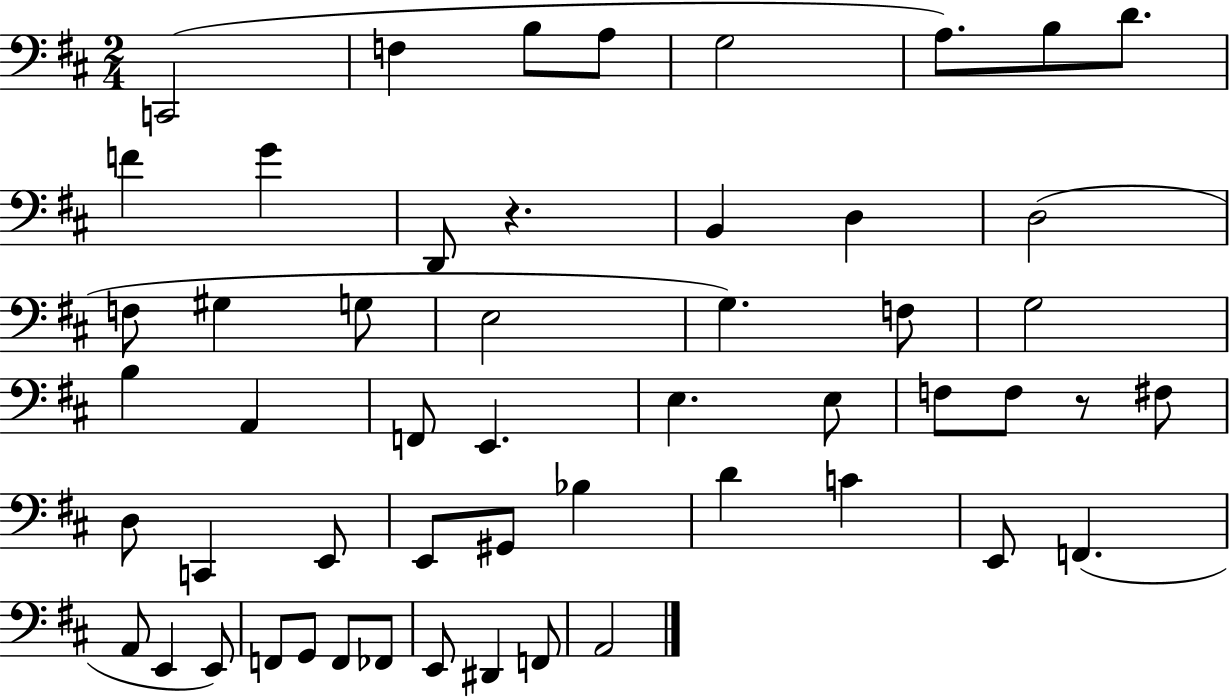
X:1
T:
M:2/4
L:1/8
K:D clef=bass
(=C,,4 | =F,2 B, A, | G,4 | A,3/2) B, D3/2 |
=F2 G2 | D,, z3 | B,,2 D,2 | (D,4 |
=F, ^G,2 =G, | E,4 | G,3) =F, | G,4 |
B,2 A,,2 | =F,, E,,3 | E,3 E, | =F, =F, z ^F, |
D, =C,,2 E,, | E,, ^G,, _B,2 | D2 =C2 | E,, (=F,,3 |
A,, E,,2 E,,) | =F,, G,, =F,, _F,, | E,, ^D,,2 =F,, | A,,4 |]